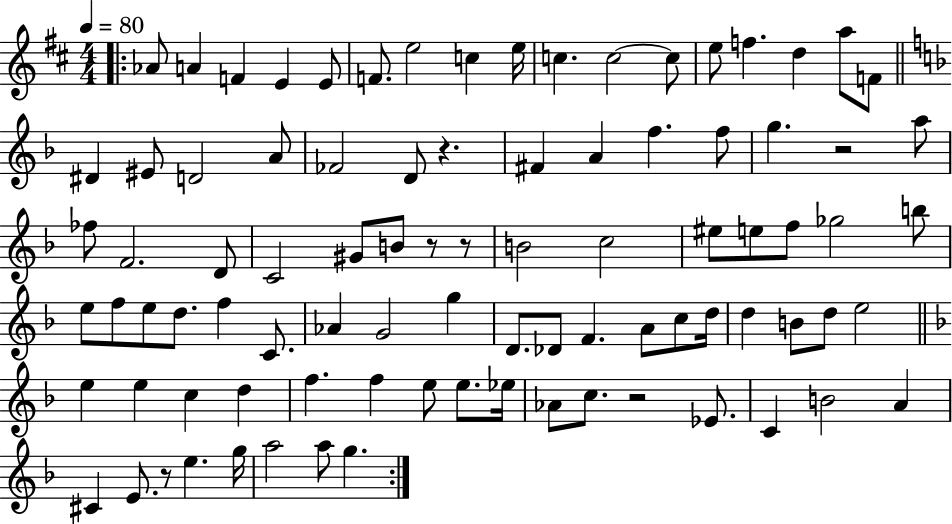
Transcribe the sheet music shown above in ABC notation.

X:1
T:
M:4/4
L:1/8
Q:1/4=80
K:D
|: _A =A2 =F2 E2 E | =F3/2 e4 =c2 e/2 | =c3 =c4- =c | e =f3 d2 a =F ||
K:Dm
^D2 ^E =D4 A | _F4 D z3 | ^F2 A2 =f3 =f | g3 z4 a |
_f =F6 D | C4 ^G =B z z | =B4 c4 | ^e =e f _g4 =b |
e f e d3/2 f2 C3/2 | _A2 G4 g2 | D3/2 _D F3 A c =d/2 | d2 =B d e4 ||
K:F
e2 e2 c2 d2 | f3 f2 e e3/2 _e/2 | _A c3/2 z4 _E3/2 | C2 =B4 A2 |
^C2 E3/2 z e3 g/2 | a4 a g3 :|